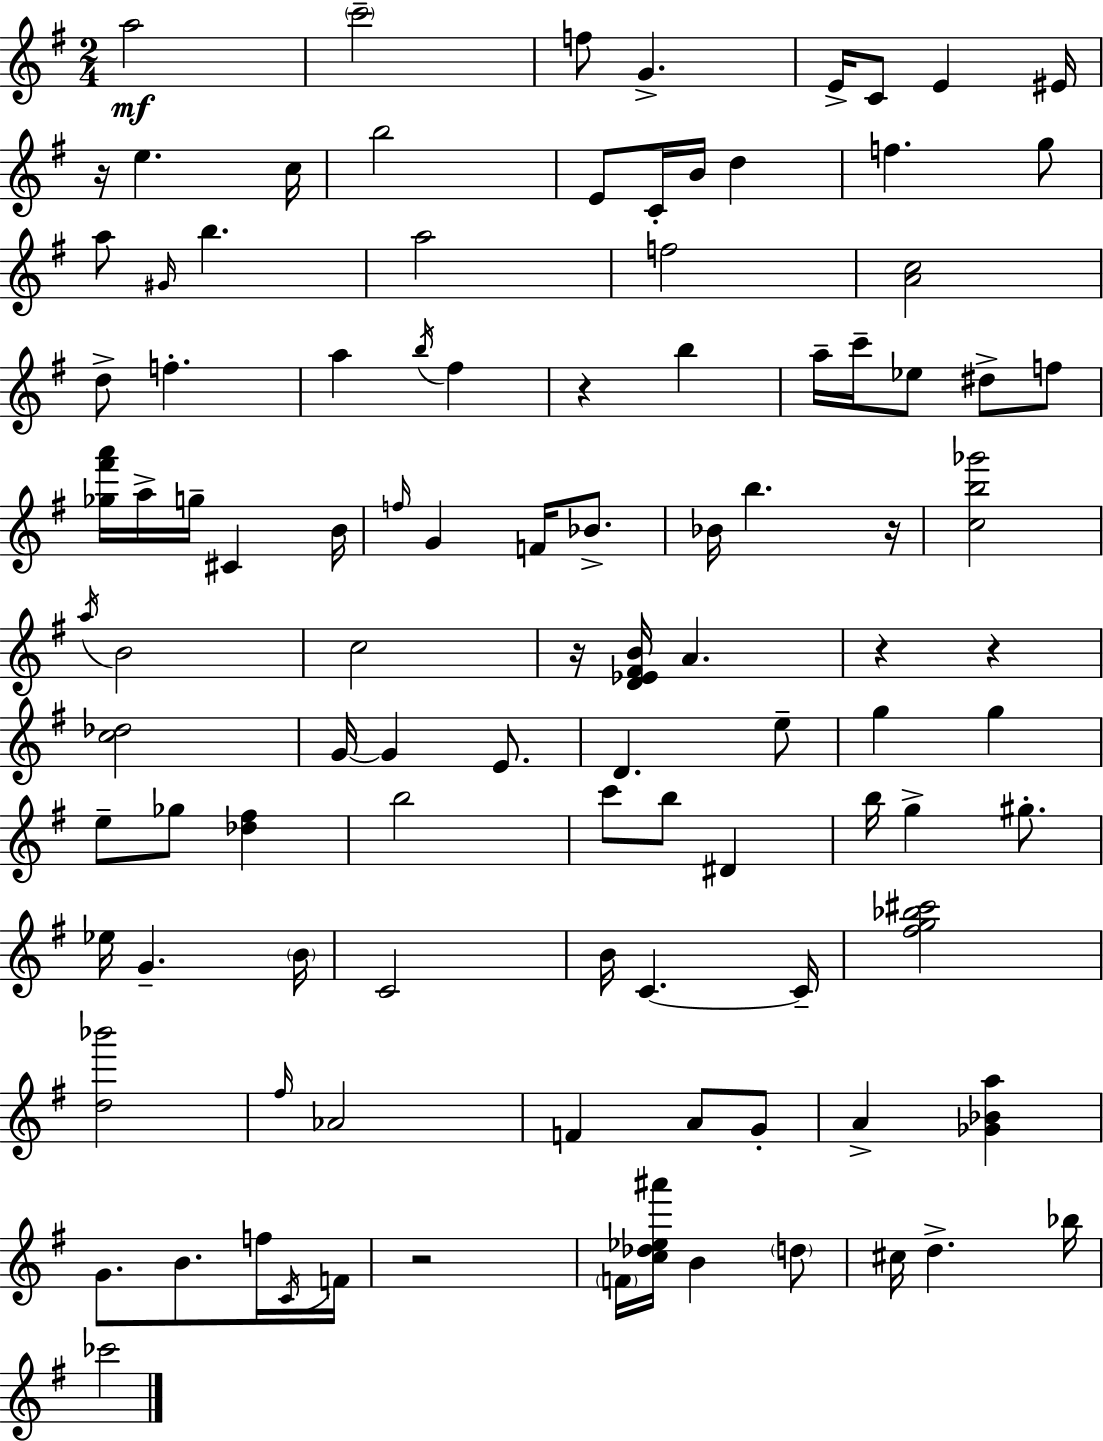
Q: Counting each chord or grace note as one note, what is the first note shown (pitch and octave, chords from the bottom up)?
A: A5